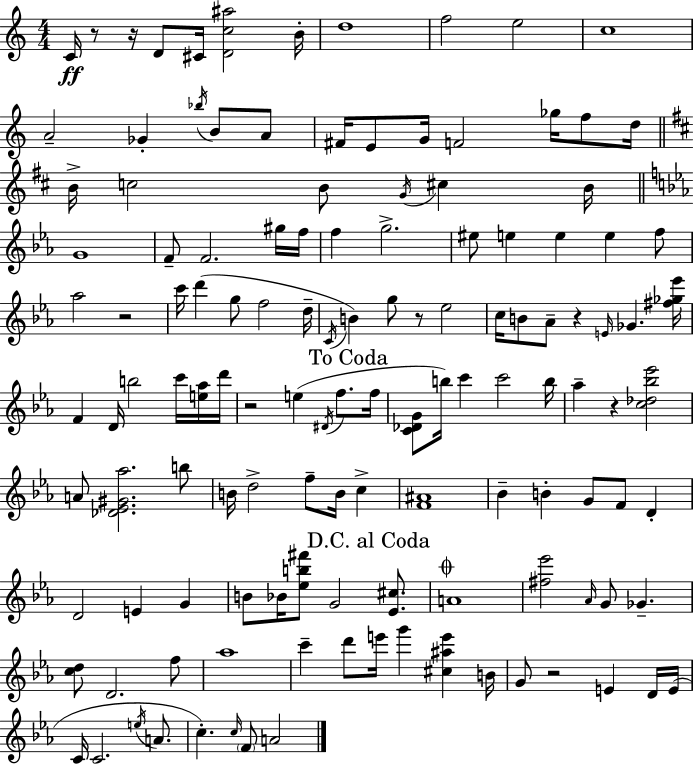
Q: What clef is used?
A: treble